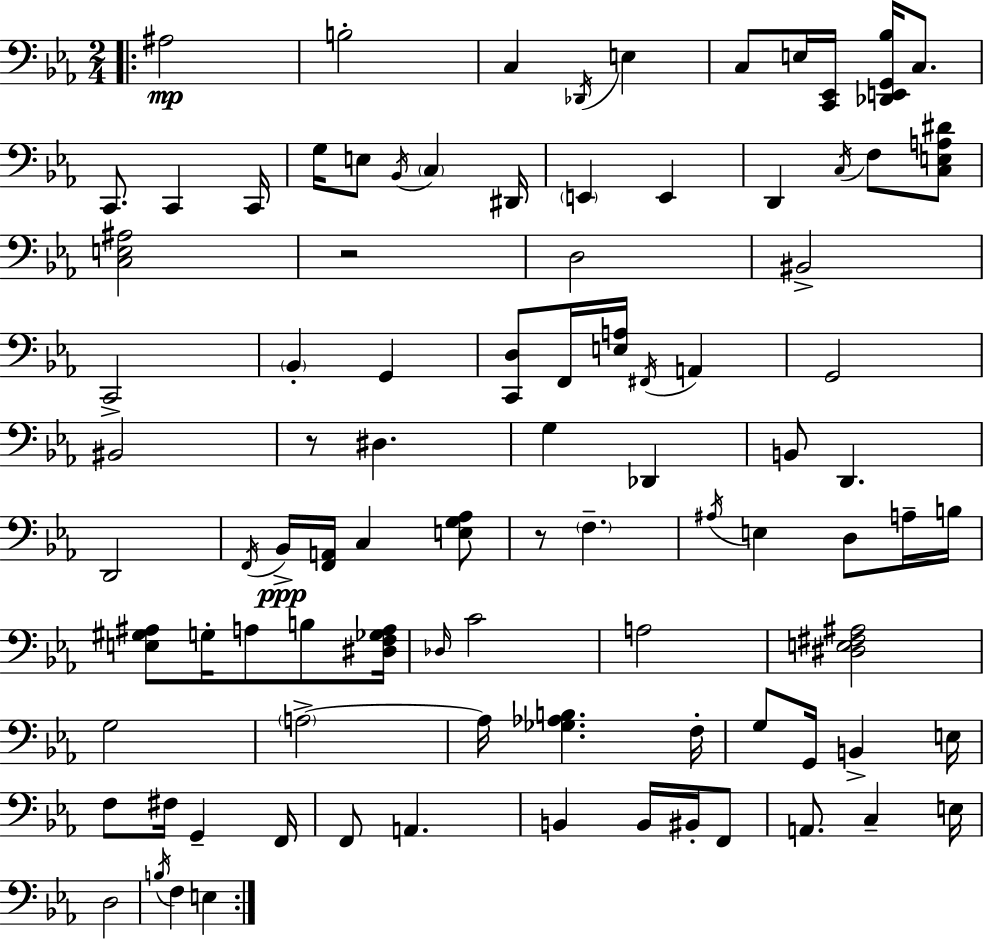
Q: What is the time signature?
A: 2/4